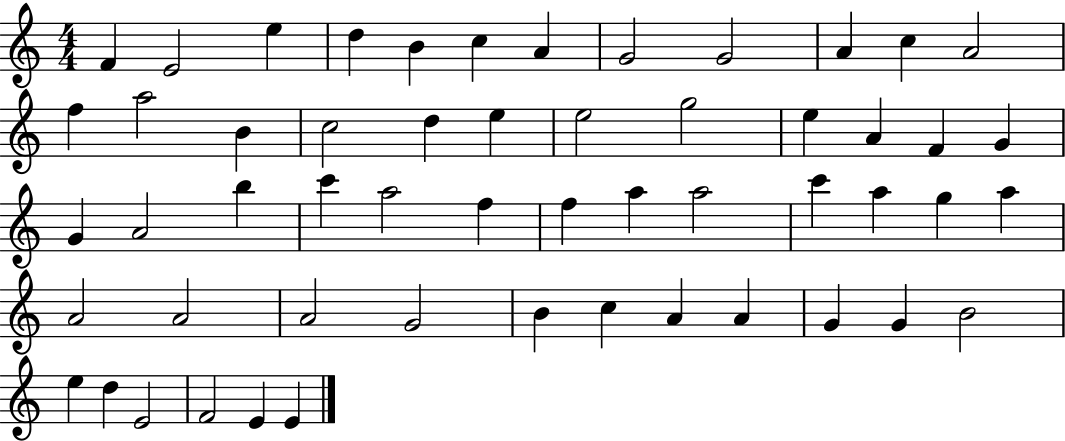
{
  \clef treble
  \numericTimeSignature
  \time 4/4
  \key c \major
  f'4 e'2 e''4 | d''4 b'4 c''4 a'4 | g'2 g'2 | a'4 c''4 a'2 | \break f''4 a''2 b'4 | c''2 d''4 e''4 | e''2 g''2 | e''4 a'4 f'4 g'4 | \break g'4 a'2 b''4 | c'''4 a''2 f''4 | f''4 a''4 a''2 | c'''4 a''4 g''4 a''4 | \break a'2 a'2 | a'2 g'2 | b'4 c''4 a'4 a'4 | g'4 g'4 b'2 | \break e''4 d''4 e'2 | f'2 e'4 e'4 | \bar "|."
}